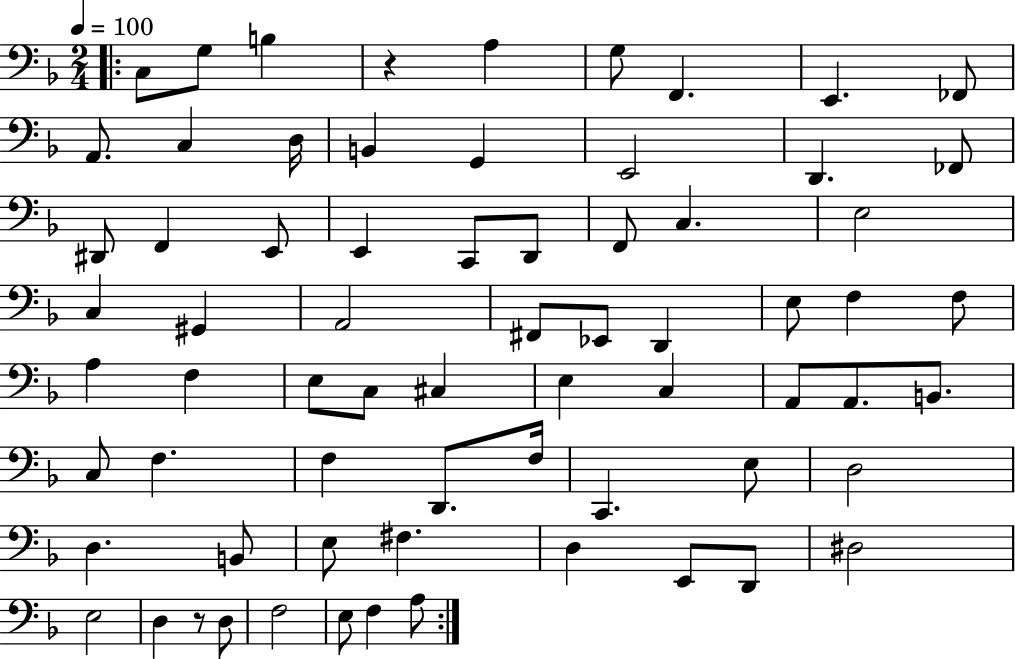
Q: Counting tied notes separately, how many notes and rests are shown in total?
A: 69